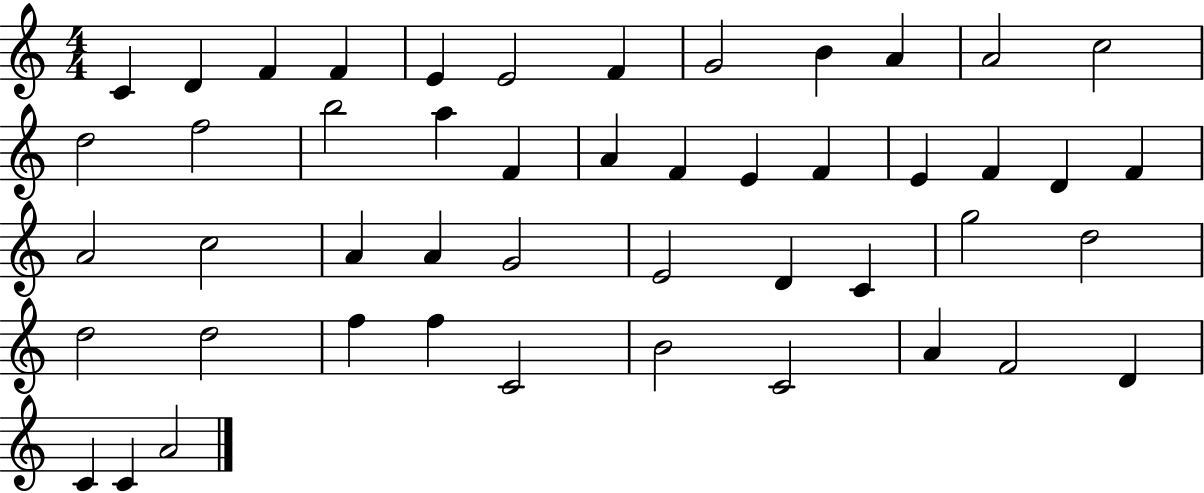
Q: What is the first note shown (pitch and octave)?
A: C4